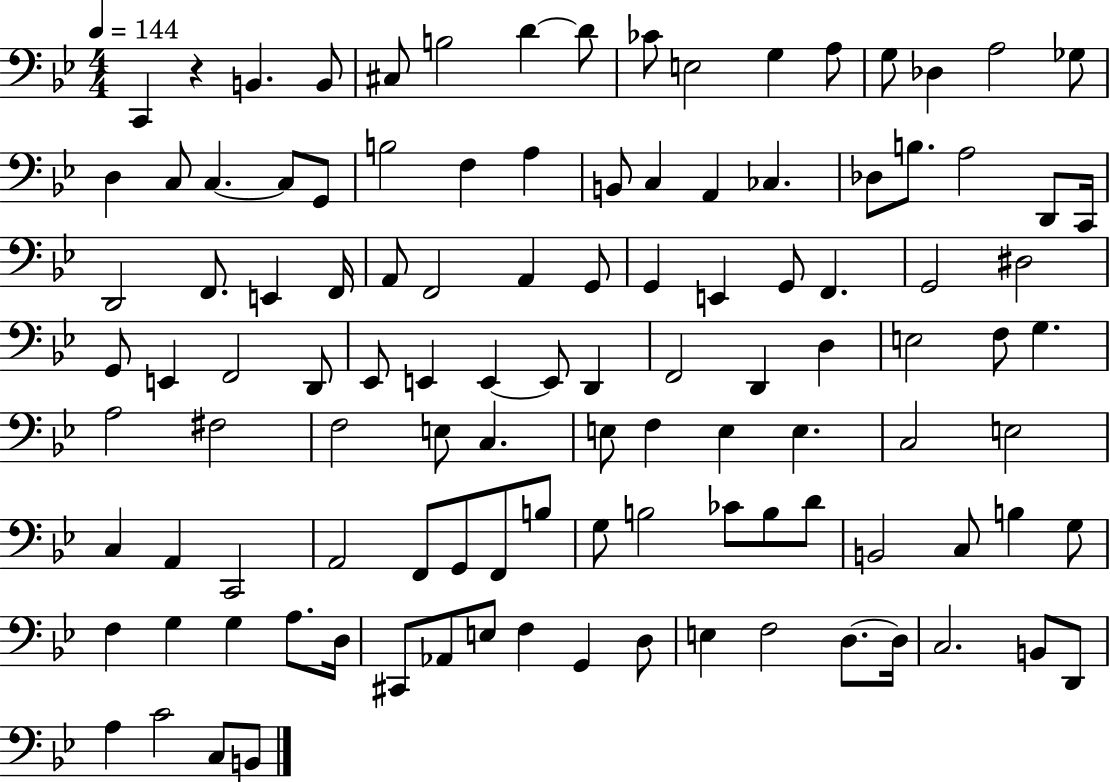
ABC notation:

X:1
T:
M:4/4
L:1/8
Q:1/4=144
K:Bb clef=bass
C,,2 z2 =B,,3 =B,, | ^C, =B,4 D2- D | _C =E,4 G,2 A, | G, _D,2 A,4 _G, |
D,2 C, C,3- C, G,, | =B,4 F,2 A,2 | =B,, C,2 A,,2 _C,3 | _D, =B,3/2 A,4 =D,, C,,/2 |
D,,4 F,,3/2 =E,,2 F,,/2 | A,, F,,4 A,,2 G,, | G,,2 =E,,2 G,, F,,3 | G,,4 ^D,4 |
G,, =E,,2 F,,4 D,, | E,, =E,,2 =E,,2- =E,, D,,2 | F,,4 D,,2 D,2 | =E,4 F, G,3 |
A,4 ^F,4 | F,4 =E, C,3 | =E, F,2 =E,2 =E,3 | C,4 =E,4 |
C,2 A,,2 C,,4 | A,,4 F,, G,, F,, =B, | G, =B,4 _C =B, D | =B,,4 C, =B,2 G, |
F,2 G,2 G,2 A,3/2 D,/2 | ^C,, _A,, =E, F,2 G,,2 D, | =E,2 F,4 D,3/2- D,/2 | C,6 =B,, D,, |
A,2 C4 C, =B,, |]